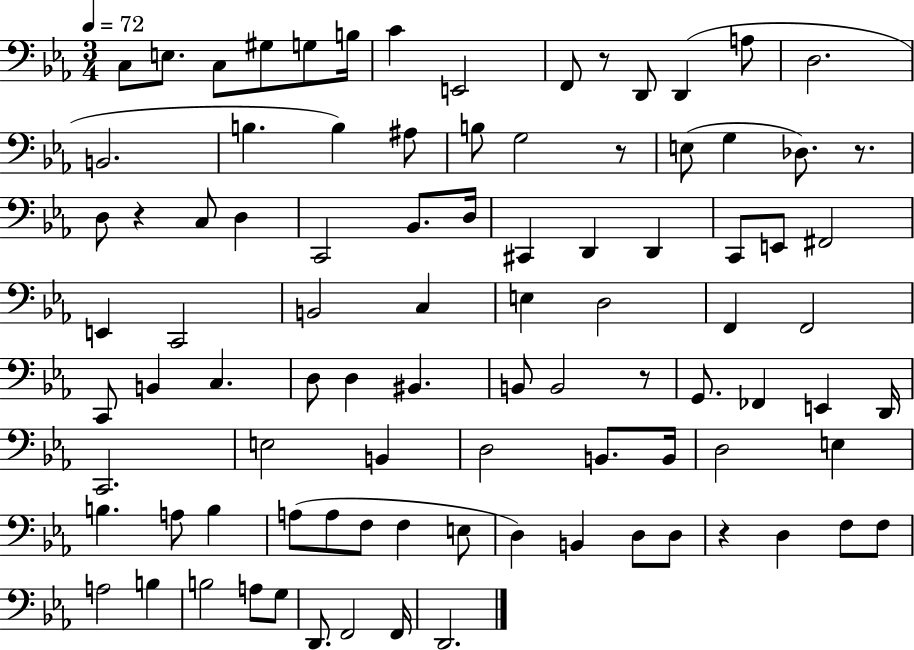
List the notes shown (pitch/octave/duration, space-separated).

C3/e E3/e. C3/e G#3/e G3/e B3/s C4/q E2/h F2/e R/e D2/e D2/q A3/e D3/h. B2/h. B3/q. B3/q A#3/e B3/e G3/h R/e E3/e G3/q Db3/e. R/e. D3/e R/q C3/e D3/q C2/h Bb2/e. D3/s C#2/q D2/q D2/q C2/e E2/e F#2/h E2/q C2/h B2/h C3/q E3/q D3/h F2/q F2/h C2/e B2/q C3/q. D3/e D3/q B#2/q. B2/e B2/h R/e G2/e. Fb2/q E2/q D2/s C2/h. E3/h B2/q D3/h B2/e. B2/s D3/h E3/q B3/q. A3/e B3/q A3/e A3/e F3/e F3/q E3/e D3/q B2/q D3/e D3/e R/q D3/q F3/e F3/e A3/h B3/q B3/h A3/e G3/e D2/e. F2/h F2/s D2/h.